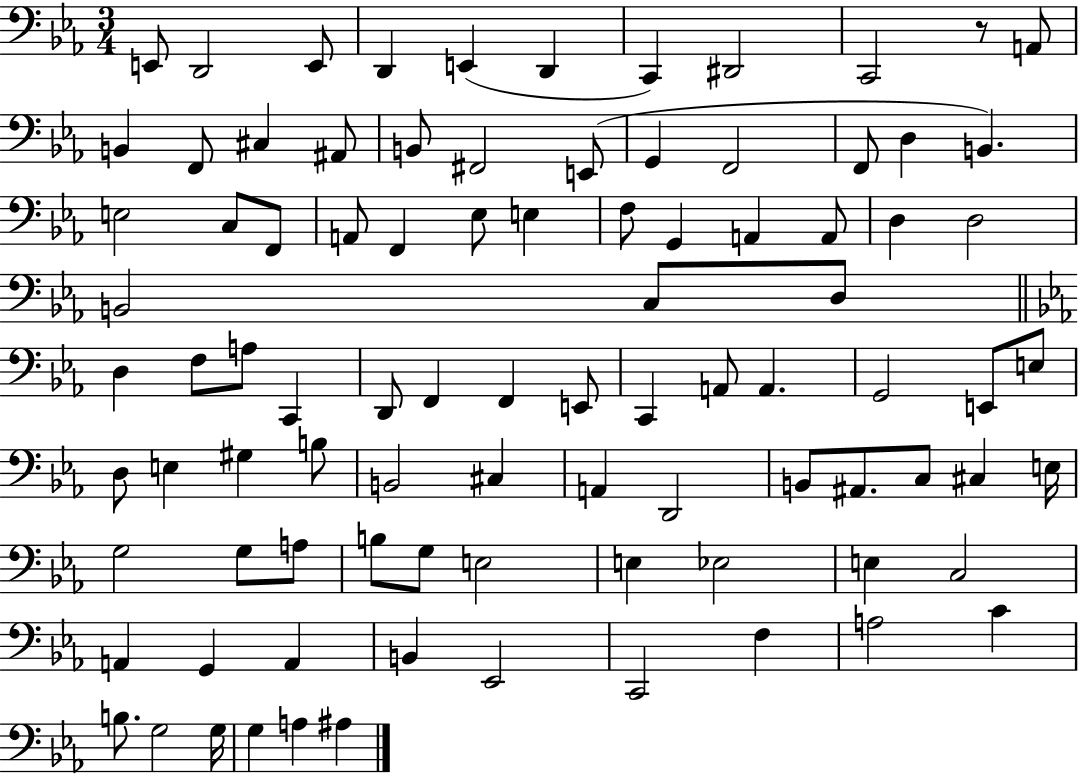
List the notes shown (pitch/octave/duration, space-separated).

E2/e D2/h E2/e D2/q E2/q D2/q C2/q D#2/h C2/h R/e A2/e B2/q F2/e C#3/q A#2/e B2/e F#2/h E2/e G2/q F2/h F2/e D3/q B2/q. E3/h C3/e F2/e A2/e F2/q Eb3/e E3/q F3/e G2/q A2/q A2/e D3/q D3/h B2/h C3/e D3/e D3/q F3/e A3/e C2/q D2/e F2/q F2/q E2/e C2/q A2/e A2/q. G2/h E2/e E3/e D3/e E3/q G#3/q B3/e B2/h C#3/q A2/q D2/h B2/e A#2/e. C3/e C#3/q E3/s G3/h G3/e A3/e B3/e G3/e E3/h E3/q Eb3/h E3/q C3/h A2/q G2/q A2/q B2/q Eb2/h C2/h F3/q A3/h C4/q B3/e. G3/h G3/s G3/q A3/q A#3/q